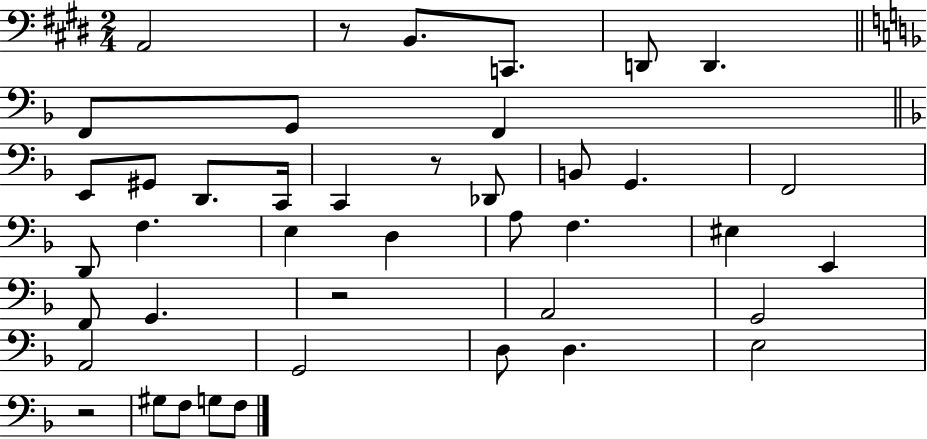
X:1
T:
M:2/4
L:1/8
K:E clef=bass
A,,4 | z B,,3/2 =C,,3/2 | =D,, =D,,3 ||
K:Dm clef=bass
F,, G,, F,,2 ||
K:Dm clef=bass
E,, ^G,, D,,3/2 C,,/2 | C,,2 z _D,, | =B,, G,,3 | F,,4 |
D,, F,3 | E,2 D,2 | A, F,3 | ^E,2 =E,,2 |
F,, G,,3 | z4 | A,,4 | G,,4 |
A,,4 | G,,4 | D, D,3 | E,4 |
z4 | ^G, F, =G, F, |]